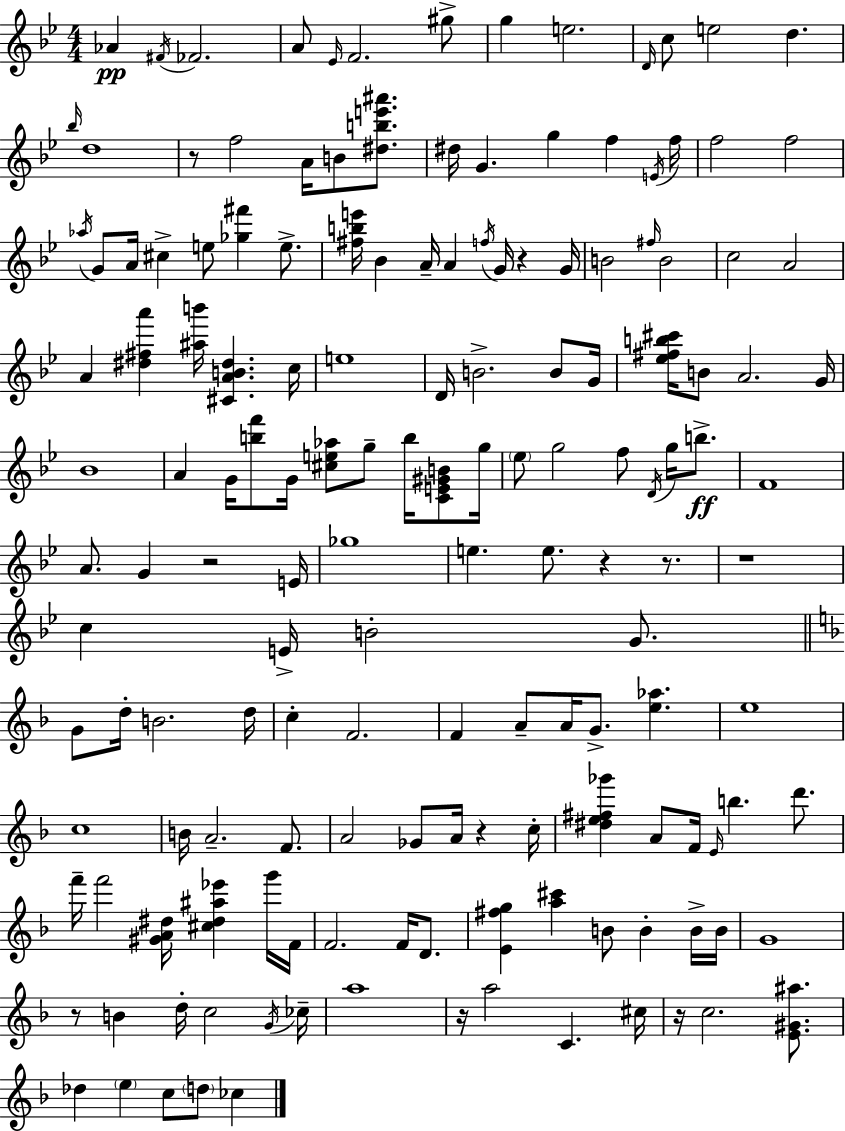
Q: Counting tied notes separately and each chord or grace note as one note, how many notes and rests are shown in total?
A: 155